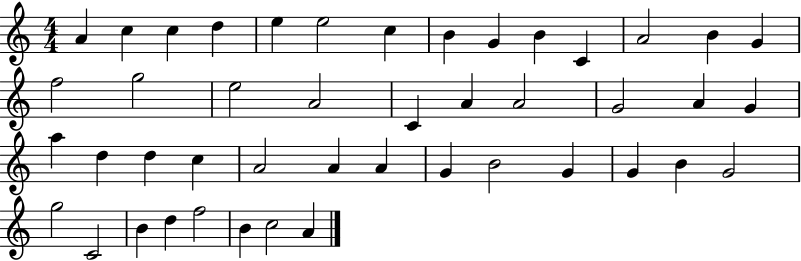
{
  \clef treble
  \numericTimeSignature
  \time 4/4
  \key c \major
  a'4 c''4 c''4 d''4 | e''4 e''2 c''4 | b'4 g'4 b'4 c'4 | a'2 b'4 g'4 | \break f''2 g''2 | e''2 a'2 | c'4 a'4 a'2 | g'2 a'4 g'4 | \break a''4 d''4 d''4 c''4 | a'2 a'4 a'4 | g'4 b'2 g'4 | g'4 b'4 g'2 | \break g''2 c'2 | b'4 d''4 f''2 | b'4 c''2 a'4 | \bar "|."
}